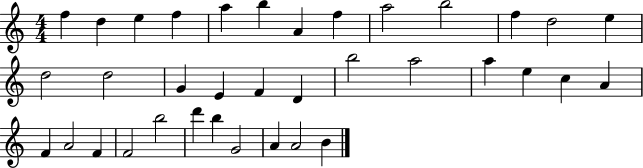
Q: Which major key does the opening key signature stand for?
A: C major